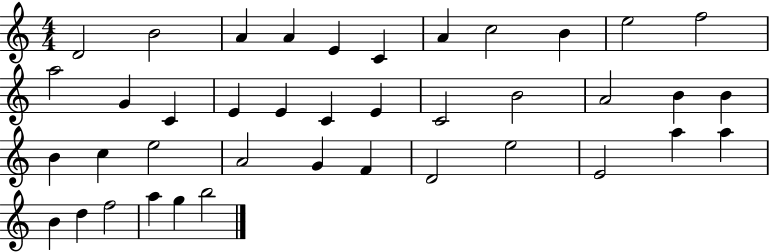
{
  \clef treble
  \numericTimeSignature
  \time 4/4
  \key c \major
  d'2 b'2 | a'4 a'4 e'4 c'4 | a'4 c''2 b'4 | e''2 f''2 | \break a''2 g'4 c'4 | e'4 e'4 c'4 e'4 | c'2 b'2 | a'2 b'4 b'4 | \break b'4 c''4 e''2 | a'2 g'4 f'4 | d'2 e''2 | e'2 a''4 a''4 | \break b'4 d''4 f''2 | a''4 g''4 b''2 | \bar "|."
}